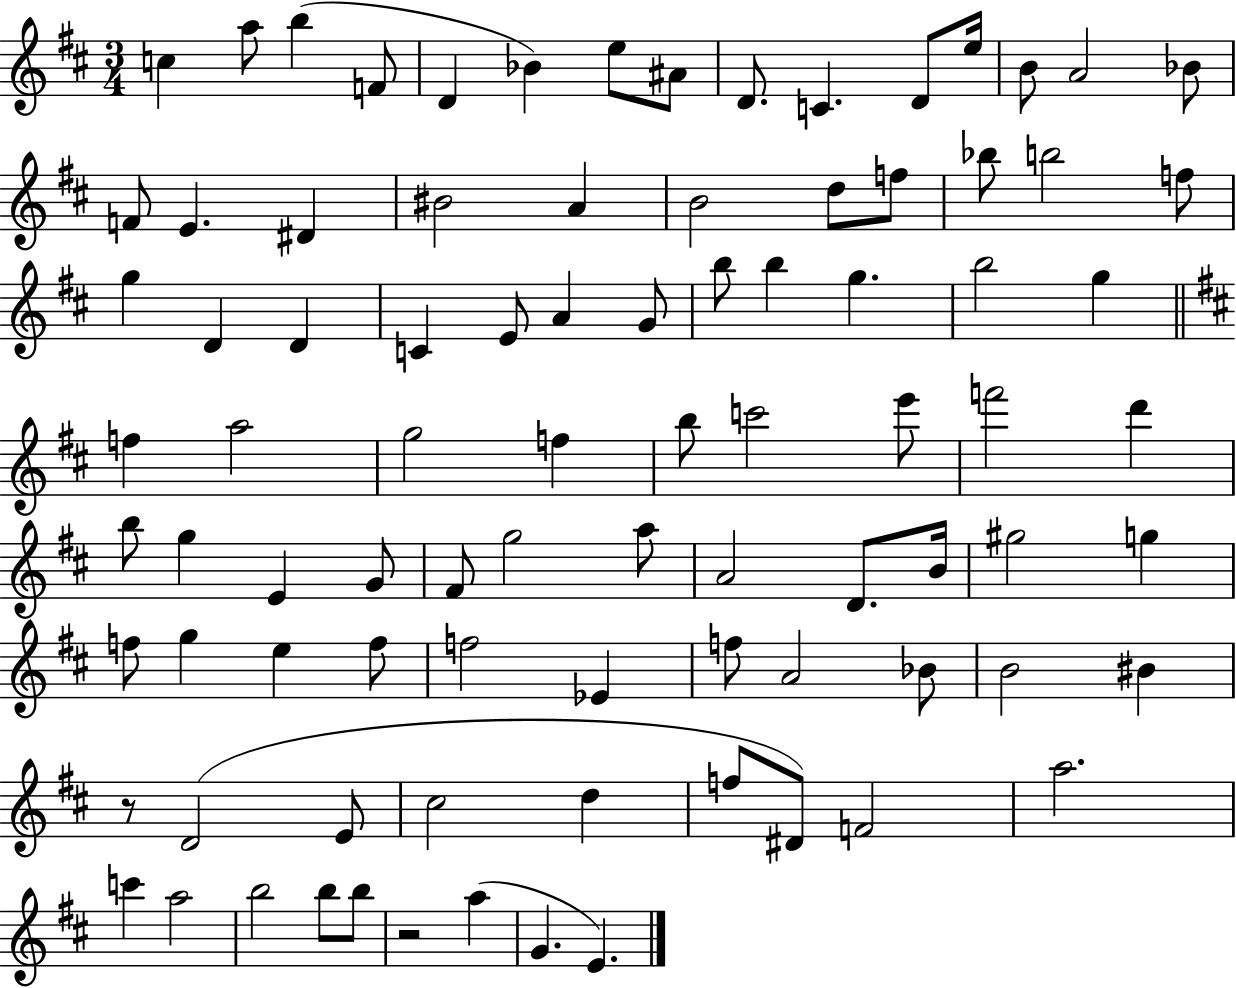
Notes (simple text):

C5/q A5/e B5/q F4/e D4/q Bb4/q E5/e A#4/e D4/e. C4/q. D4/e E5/s B4/e A4/h Bb4/e F4/e E4/q. D#4/q B#4/h A4/q B4/h D5/e F5/e Bb5/e B5/h F5/e G5/q D4/q D4/q C4/q E4/e A4/q G4/e B5/e B5/q G5/q. B5/h G5/q F5/q A5/h G5/h F5/q B5/e C6/h E6/e F6/h D6/q B5/e G5/q E4/q G4/e F#4/e G5/h A5/e A4/h D4/e. B4/s G#5/h G5/q F5/e G5/q E5/q F5/e F5/h Eb4/q F5/e A4/h Bb4/e B4/h B#4/q R/e D4/h E4/e C#5/h D5/q F5/e D#4/e F4/h A5/h. C6/q A5/h B5/h B5/e B5/e R/h A5/q G4/q. E4/q.